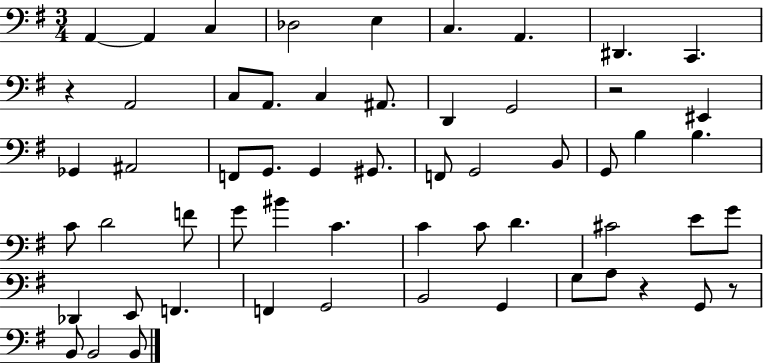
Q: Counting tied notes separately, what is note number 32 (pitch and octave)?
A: F4